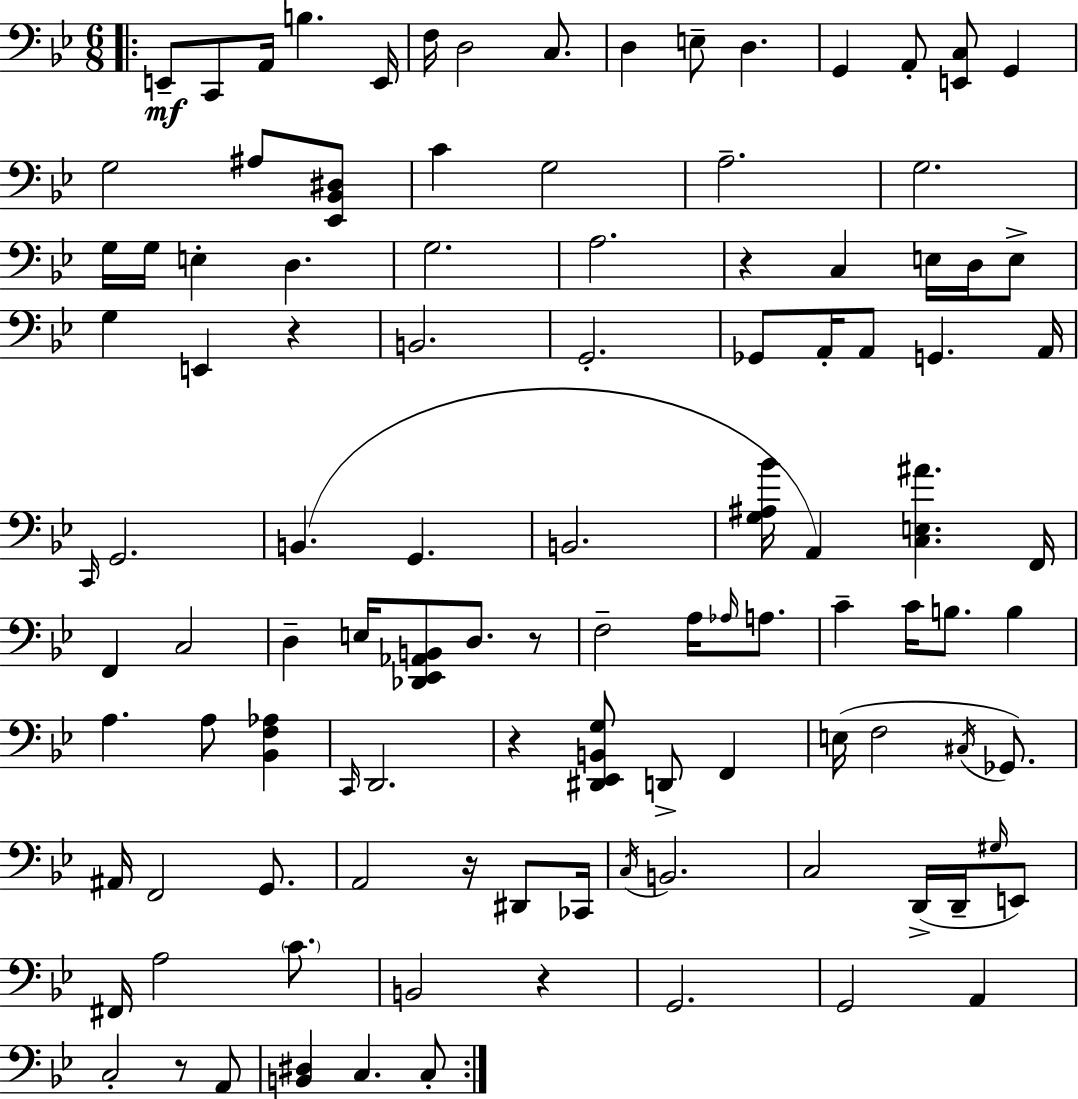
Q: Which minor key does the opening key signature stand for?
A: G minor